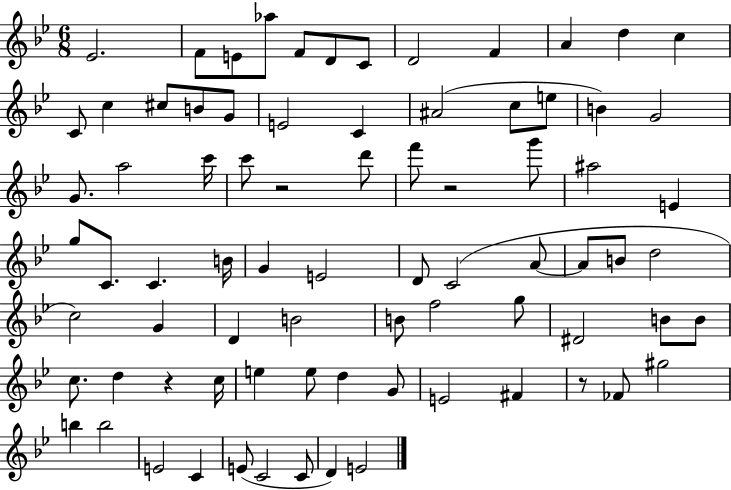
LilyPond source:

{
  \clef treble
  \numericTimeSignature
  \time 6/8
  \key bes \major
  ees'2. | f'8 e'8 aes''8 f'8 d'8 c'8 | d'2 f'4 | a'4 d''4 c''4 | \break c'8 c''4 cis''8 b'8 g'8 | e'2 c'4 | ais'2( c''8 e''8 | b'4) g'2 | \break g'8. a''2 c'''16 | c'''8 r2 d'''8 | f'''8 r2 g'''8 | ais''2 e'4 | \break g''8 c'8. c'4. b'16 | g'4 e'2 | d'8 c'2( a'8~ | a'8 b'8 d''2 | \break c''2) g'4 | d'4 b'2 | b'8 f''2 g''8 | dis'2 b'8 b'8 | \break c''8. d''4 r4 c''16 | e''4 e''8 d''4 g'8 | e'2 fis'4 | r8 fes'8 gis''2 | \break b''4 b''2 | e'2 c'4 | e'8( c'2 c'8 | d'4) e'2 | \break \bar "|."
}